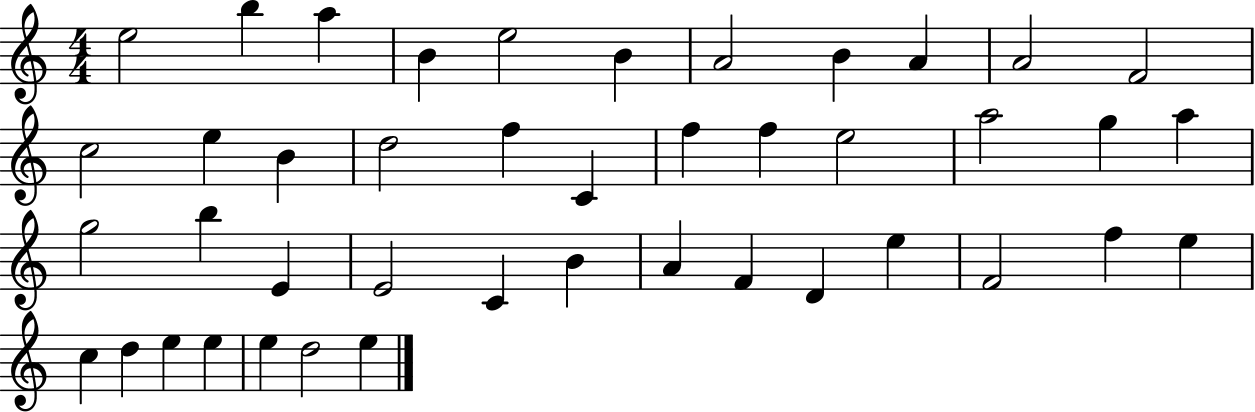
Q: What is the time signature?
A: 4/4